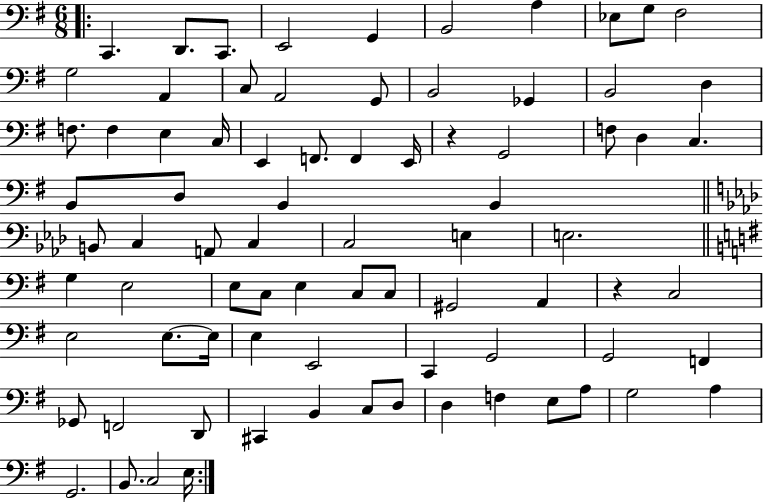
X:1
T:
M:6/8
L:1/8
K:G clef=bass
|: C,,3 D,,3/2 C,,3/2 | E,,4 G,,2 | B,,4 A,2 | _E, G, F,4 |
G,4 A,,2 | C, A,,4 G,, | B,,4 _G,,2 | B,,4 D,2 |
=F,3/2 =F,2 E,2 C,/2 | E,,2 =F,,3/2 =F,,2 E,,/2 | z2 G,,4 | =F, D,2 C,3 |
B,, D, B,,2 B,,2 ||
K:Fm clef=bass
=B,, C,2 =A,, C,2 | C,4 =E,2 | =E,6 ||
K:G clef=bass
G,2 E,4 | E, C, E,2 C, C, | ^G,,4 A,,2 | z2 C,4 |
E,4 E,3/2- E,/2 | E,2 E,,4 | C,,2 G,,4 | G,,4 =F,,2 |
_G,, =F,,4 D,, | ^C,,2 B,,2 =C, D, | D,2 =F,2 E, A, | G,4 A,2 |
G,,6 | B,,3/2 C,4 E,/2 :|